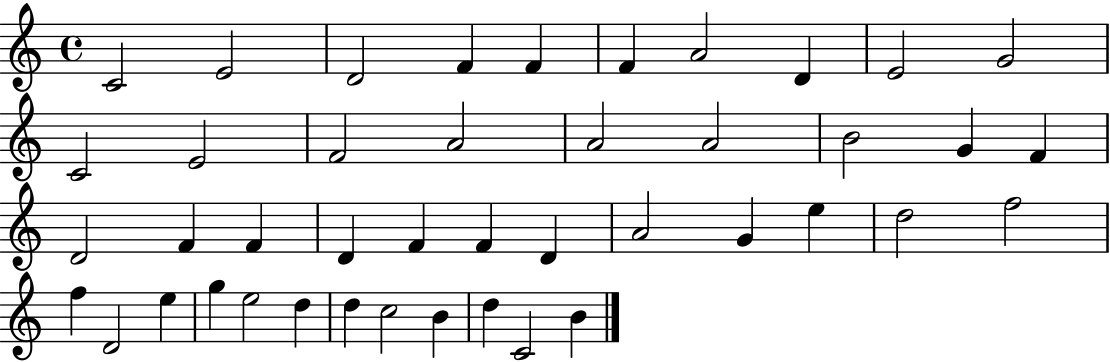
{
  \clef treble
  \time 4/4
  \defaultTimeSignature
  \key c \major
  c'2 e'2 | d'2 f'4 f'4 | f'4 a'2 d'4 | e'2 g'2 | \break c'2 e'2 | f'2 a'2 | a'2 a'2 | b'2 g'4 f'4 | \break d'2 f'4 f'4 | d'4 f'4 f'4 d'4 | a'2 g'4 e''4 | d''2 f''2 | \break f''4 d'2 e''4 | g''4 e''2 d''4 | d''4 c''2 b'4 | d''4 c'2 b'4 | \break \bar "|."
}